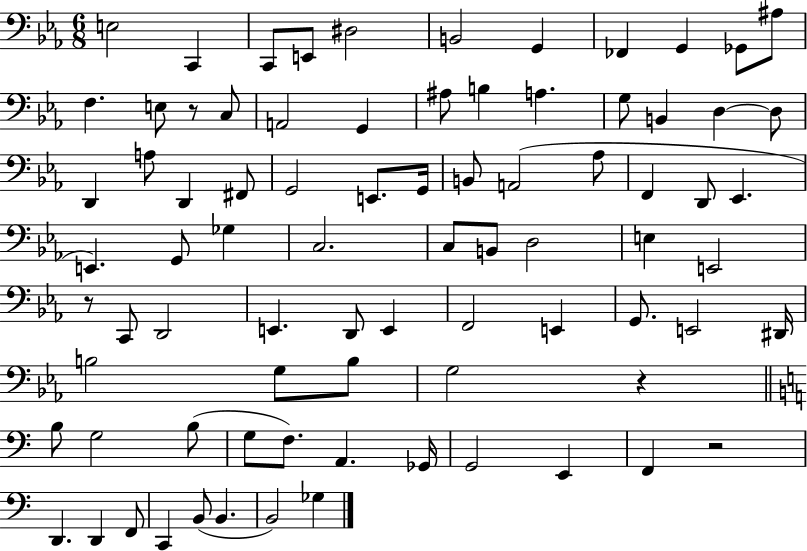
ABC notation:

X:1
T:
M:6/8
L:1/8
K:Eb clef=bass
=E,4 C,,2 | C,, =E,, ^D,4 | =B,,4 G,,2 | _F,,2 G,,2 _G,, ^A, |
F,3 =E, z C, | =A,,4 G,,2 | ^A, =B,2 =A,3 | G, =B,,2 D,2- D, |
D,,2 =A, D,,2 ^F,, | G,,4 =E,,3/2 G,,/2 | =B,, (=A,,4 _A, | F,,2 D,, E,,3 |
=E,,3) G,, _G,2 | C,6 | C, =B,, D,4 | =E,2 =E,,4 |
z C,, D,,4 | =E,,3 D,, =E,,2 | F,,4 =E,,2 | G,,3/2 =E,,4 ^D,,/2 |
=B,4 G, =B, | G,4 z2 ||
K:C clef=bass
B, G,4 (B, | G, F,3/2) A,,3 _G,,/2 | G,,4 E,,2 | F,,2 z4 |
D,,3 D,,2 F,, | C,,2 (B,, B,,3 | B,,4) _G,2 |]